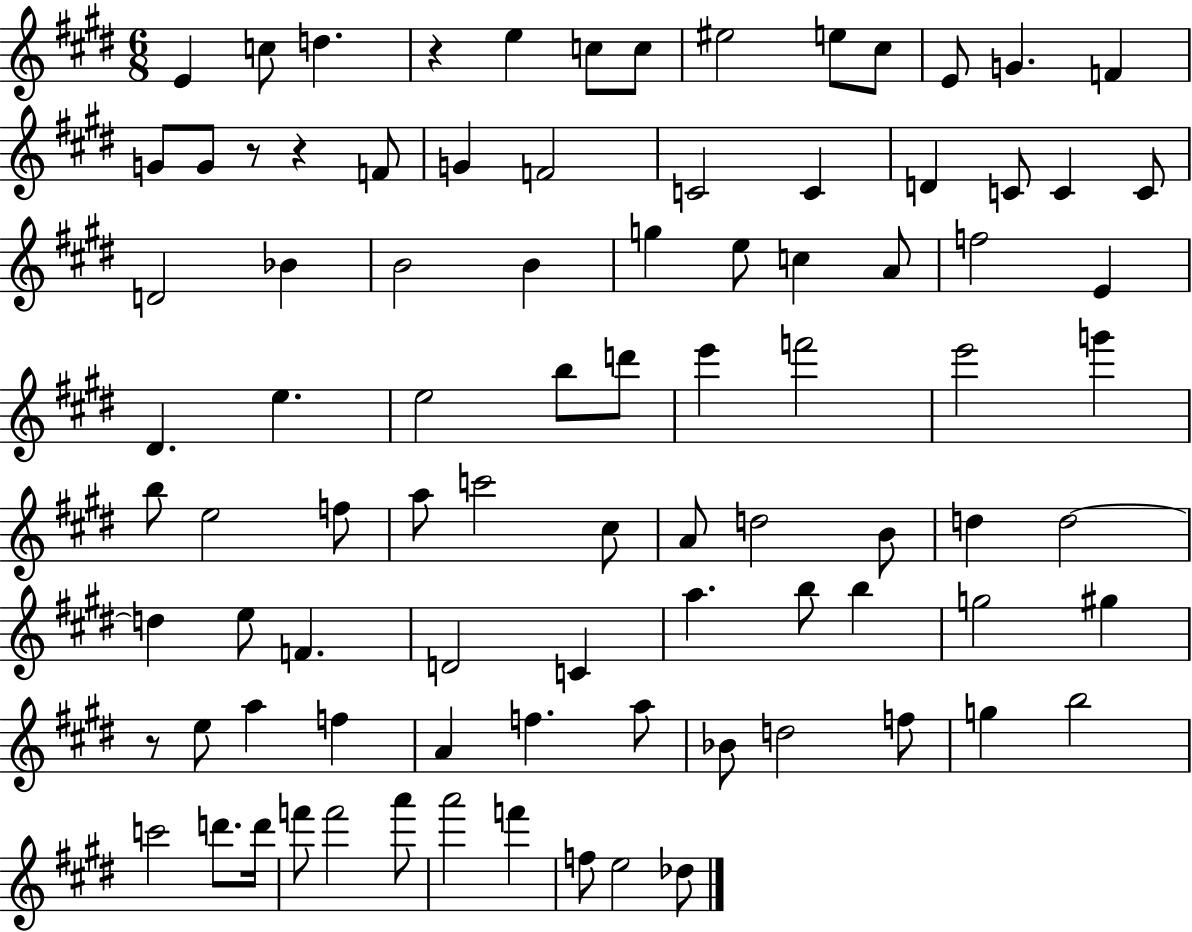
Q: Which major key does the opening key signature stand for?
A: E major